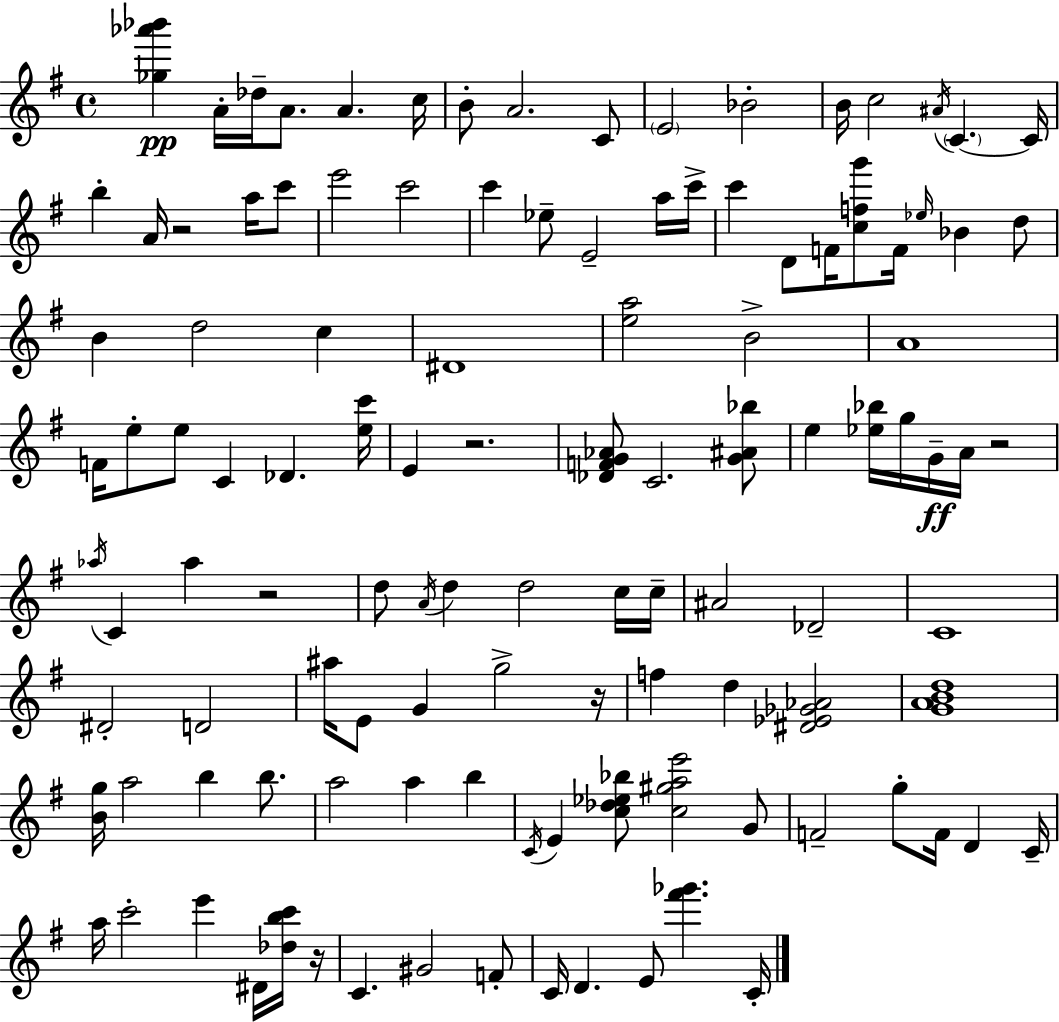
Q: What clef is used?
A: treble